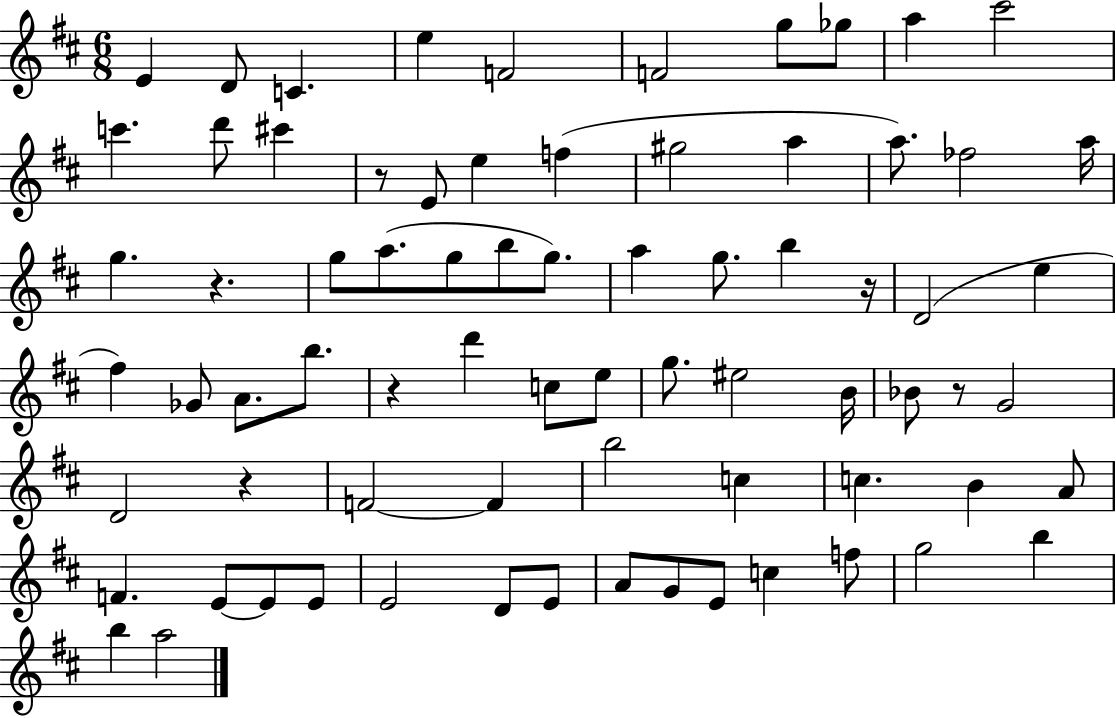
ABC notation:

X:1
T:
M:6/8
L:1/8
K:D
E2 D =C3 | e2 =F4 | =F4 g _g | a2 c'4 |
=c'3 d' ^c'2 | z E e2 (=f2 | ^g4 a2 | a3/2) _f4 a/2 |
g3 z3 | g (a3/2 g b g3/2) | a2 g3/2 b2 z/2 | (D4 e2 |
f2) _G A3/2 b3/2 | z2 d'2 =c e | g3/2 ^e4 B/2 | _B z G4 |
D4 z2 | =F4- =F2 | b4 =c2 | =c3 B2 A |
=F3 E- E E | E4 D E | A G E =c2 =f | g4 b2 |
b2 a4 |]